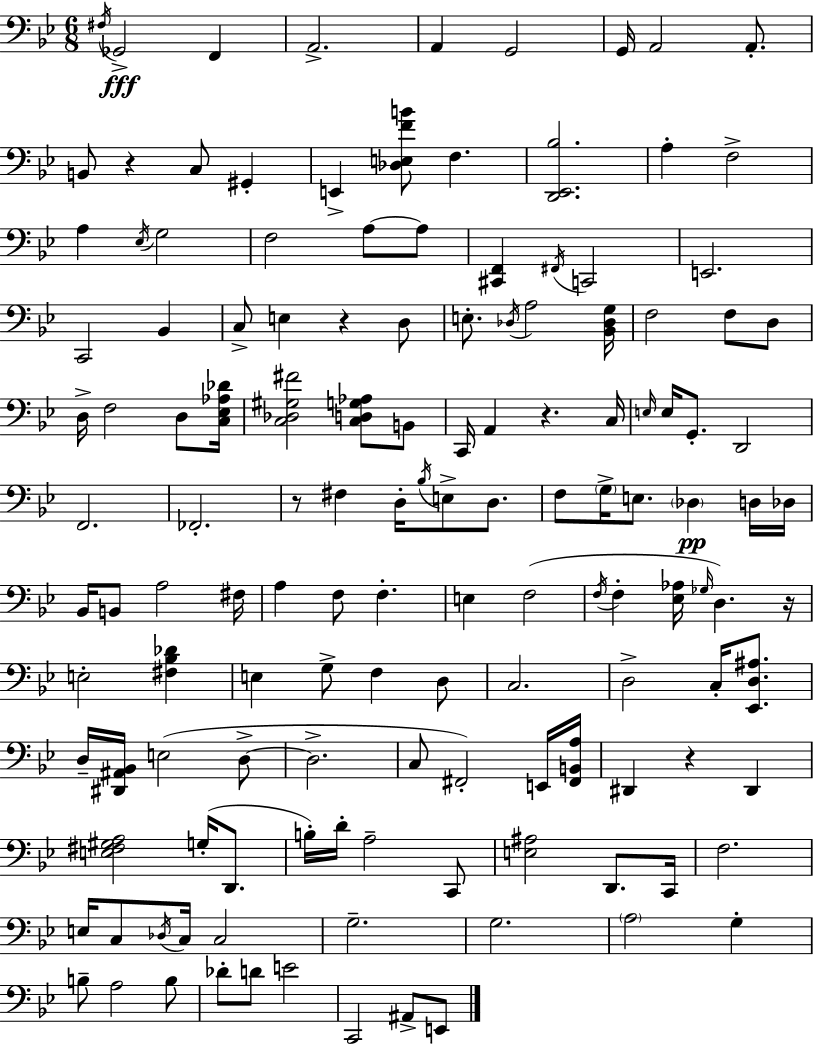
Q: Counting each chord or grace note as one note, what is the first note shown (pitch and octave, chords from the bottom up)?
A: F#3